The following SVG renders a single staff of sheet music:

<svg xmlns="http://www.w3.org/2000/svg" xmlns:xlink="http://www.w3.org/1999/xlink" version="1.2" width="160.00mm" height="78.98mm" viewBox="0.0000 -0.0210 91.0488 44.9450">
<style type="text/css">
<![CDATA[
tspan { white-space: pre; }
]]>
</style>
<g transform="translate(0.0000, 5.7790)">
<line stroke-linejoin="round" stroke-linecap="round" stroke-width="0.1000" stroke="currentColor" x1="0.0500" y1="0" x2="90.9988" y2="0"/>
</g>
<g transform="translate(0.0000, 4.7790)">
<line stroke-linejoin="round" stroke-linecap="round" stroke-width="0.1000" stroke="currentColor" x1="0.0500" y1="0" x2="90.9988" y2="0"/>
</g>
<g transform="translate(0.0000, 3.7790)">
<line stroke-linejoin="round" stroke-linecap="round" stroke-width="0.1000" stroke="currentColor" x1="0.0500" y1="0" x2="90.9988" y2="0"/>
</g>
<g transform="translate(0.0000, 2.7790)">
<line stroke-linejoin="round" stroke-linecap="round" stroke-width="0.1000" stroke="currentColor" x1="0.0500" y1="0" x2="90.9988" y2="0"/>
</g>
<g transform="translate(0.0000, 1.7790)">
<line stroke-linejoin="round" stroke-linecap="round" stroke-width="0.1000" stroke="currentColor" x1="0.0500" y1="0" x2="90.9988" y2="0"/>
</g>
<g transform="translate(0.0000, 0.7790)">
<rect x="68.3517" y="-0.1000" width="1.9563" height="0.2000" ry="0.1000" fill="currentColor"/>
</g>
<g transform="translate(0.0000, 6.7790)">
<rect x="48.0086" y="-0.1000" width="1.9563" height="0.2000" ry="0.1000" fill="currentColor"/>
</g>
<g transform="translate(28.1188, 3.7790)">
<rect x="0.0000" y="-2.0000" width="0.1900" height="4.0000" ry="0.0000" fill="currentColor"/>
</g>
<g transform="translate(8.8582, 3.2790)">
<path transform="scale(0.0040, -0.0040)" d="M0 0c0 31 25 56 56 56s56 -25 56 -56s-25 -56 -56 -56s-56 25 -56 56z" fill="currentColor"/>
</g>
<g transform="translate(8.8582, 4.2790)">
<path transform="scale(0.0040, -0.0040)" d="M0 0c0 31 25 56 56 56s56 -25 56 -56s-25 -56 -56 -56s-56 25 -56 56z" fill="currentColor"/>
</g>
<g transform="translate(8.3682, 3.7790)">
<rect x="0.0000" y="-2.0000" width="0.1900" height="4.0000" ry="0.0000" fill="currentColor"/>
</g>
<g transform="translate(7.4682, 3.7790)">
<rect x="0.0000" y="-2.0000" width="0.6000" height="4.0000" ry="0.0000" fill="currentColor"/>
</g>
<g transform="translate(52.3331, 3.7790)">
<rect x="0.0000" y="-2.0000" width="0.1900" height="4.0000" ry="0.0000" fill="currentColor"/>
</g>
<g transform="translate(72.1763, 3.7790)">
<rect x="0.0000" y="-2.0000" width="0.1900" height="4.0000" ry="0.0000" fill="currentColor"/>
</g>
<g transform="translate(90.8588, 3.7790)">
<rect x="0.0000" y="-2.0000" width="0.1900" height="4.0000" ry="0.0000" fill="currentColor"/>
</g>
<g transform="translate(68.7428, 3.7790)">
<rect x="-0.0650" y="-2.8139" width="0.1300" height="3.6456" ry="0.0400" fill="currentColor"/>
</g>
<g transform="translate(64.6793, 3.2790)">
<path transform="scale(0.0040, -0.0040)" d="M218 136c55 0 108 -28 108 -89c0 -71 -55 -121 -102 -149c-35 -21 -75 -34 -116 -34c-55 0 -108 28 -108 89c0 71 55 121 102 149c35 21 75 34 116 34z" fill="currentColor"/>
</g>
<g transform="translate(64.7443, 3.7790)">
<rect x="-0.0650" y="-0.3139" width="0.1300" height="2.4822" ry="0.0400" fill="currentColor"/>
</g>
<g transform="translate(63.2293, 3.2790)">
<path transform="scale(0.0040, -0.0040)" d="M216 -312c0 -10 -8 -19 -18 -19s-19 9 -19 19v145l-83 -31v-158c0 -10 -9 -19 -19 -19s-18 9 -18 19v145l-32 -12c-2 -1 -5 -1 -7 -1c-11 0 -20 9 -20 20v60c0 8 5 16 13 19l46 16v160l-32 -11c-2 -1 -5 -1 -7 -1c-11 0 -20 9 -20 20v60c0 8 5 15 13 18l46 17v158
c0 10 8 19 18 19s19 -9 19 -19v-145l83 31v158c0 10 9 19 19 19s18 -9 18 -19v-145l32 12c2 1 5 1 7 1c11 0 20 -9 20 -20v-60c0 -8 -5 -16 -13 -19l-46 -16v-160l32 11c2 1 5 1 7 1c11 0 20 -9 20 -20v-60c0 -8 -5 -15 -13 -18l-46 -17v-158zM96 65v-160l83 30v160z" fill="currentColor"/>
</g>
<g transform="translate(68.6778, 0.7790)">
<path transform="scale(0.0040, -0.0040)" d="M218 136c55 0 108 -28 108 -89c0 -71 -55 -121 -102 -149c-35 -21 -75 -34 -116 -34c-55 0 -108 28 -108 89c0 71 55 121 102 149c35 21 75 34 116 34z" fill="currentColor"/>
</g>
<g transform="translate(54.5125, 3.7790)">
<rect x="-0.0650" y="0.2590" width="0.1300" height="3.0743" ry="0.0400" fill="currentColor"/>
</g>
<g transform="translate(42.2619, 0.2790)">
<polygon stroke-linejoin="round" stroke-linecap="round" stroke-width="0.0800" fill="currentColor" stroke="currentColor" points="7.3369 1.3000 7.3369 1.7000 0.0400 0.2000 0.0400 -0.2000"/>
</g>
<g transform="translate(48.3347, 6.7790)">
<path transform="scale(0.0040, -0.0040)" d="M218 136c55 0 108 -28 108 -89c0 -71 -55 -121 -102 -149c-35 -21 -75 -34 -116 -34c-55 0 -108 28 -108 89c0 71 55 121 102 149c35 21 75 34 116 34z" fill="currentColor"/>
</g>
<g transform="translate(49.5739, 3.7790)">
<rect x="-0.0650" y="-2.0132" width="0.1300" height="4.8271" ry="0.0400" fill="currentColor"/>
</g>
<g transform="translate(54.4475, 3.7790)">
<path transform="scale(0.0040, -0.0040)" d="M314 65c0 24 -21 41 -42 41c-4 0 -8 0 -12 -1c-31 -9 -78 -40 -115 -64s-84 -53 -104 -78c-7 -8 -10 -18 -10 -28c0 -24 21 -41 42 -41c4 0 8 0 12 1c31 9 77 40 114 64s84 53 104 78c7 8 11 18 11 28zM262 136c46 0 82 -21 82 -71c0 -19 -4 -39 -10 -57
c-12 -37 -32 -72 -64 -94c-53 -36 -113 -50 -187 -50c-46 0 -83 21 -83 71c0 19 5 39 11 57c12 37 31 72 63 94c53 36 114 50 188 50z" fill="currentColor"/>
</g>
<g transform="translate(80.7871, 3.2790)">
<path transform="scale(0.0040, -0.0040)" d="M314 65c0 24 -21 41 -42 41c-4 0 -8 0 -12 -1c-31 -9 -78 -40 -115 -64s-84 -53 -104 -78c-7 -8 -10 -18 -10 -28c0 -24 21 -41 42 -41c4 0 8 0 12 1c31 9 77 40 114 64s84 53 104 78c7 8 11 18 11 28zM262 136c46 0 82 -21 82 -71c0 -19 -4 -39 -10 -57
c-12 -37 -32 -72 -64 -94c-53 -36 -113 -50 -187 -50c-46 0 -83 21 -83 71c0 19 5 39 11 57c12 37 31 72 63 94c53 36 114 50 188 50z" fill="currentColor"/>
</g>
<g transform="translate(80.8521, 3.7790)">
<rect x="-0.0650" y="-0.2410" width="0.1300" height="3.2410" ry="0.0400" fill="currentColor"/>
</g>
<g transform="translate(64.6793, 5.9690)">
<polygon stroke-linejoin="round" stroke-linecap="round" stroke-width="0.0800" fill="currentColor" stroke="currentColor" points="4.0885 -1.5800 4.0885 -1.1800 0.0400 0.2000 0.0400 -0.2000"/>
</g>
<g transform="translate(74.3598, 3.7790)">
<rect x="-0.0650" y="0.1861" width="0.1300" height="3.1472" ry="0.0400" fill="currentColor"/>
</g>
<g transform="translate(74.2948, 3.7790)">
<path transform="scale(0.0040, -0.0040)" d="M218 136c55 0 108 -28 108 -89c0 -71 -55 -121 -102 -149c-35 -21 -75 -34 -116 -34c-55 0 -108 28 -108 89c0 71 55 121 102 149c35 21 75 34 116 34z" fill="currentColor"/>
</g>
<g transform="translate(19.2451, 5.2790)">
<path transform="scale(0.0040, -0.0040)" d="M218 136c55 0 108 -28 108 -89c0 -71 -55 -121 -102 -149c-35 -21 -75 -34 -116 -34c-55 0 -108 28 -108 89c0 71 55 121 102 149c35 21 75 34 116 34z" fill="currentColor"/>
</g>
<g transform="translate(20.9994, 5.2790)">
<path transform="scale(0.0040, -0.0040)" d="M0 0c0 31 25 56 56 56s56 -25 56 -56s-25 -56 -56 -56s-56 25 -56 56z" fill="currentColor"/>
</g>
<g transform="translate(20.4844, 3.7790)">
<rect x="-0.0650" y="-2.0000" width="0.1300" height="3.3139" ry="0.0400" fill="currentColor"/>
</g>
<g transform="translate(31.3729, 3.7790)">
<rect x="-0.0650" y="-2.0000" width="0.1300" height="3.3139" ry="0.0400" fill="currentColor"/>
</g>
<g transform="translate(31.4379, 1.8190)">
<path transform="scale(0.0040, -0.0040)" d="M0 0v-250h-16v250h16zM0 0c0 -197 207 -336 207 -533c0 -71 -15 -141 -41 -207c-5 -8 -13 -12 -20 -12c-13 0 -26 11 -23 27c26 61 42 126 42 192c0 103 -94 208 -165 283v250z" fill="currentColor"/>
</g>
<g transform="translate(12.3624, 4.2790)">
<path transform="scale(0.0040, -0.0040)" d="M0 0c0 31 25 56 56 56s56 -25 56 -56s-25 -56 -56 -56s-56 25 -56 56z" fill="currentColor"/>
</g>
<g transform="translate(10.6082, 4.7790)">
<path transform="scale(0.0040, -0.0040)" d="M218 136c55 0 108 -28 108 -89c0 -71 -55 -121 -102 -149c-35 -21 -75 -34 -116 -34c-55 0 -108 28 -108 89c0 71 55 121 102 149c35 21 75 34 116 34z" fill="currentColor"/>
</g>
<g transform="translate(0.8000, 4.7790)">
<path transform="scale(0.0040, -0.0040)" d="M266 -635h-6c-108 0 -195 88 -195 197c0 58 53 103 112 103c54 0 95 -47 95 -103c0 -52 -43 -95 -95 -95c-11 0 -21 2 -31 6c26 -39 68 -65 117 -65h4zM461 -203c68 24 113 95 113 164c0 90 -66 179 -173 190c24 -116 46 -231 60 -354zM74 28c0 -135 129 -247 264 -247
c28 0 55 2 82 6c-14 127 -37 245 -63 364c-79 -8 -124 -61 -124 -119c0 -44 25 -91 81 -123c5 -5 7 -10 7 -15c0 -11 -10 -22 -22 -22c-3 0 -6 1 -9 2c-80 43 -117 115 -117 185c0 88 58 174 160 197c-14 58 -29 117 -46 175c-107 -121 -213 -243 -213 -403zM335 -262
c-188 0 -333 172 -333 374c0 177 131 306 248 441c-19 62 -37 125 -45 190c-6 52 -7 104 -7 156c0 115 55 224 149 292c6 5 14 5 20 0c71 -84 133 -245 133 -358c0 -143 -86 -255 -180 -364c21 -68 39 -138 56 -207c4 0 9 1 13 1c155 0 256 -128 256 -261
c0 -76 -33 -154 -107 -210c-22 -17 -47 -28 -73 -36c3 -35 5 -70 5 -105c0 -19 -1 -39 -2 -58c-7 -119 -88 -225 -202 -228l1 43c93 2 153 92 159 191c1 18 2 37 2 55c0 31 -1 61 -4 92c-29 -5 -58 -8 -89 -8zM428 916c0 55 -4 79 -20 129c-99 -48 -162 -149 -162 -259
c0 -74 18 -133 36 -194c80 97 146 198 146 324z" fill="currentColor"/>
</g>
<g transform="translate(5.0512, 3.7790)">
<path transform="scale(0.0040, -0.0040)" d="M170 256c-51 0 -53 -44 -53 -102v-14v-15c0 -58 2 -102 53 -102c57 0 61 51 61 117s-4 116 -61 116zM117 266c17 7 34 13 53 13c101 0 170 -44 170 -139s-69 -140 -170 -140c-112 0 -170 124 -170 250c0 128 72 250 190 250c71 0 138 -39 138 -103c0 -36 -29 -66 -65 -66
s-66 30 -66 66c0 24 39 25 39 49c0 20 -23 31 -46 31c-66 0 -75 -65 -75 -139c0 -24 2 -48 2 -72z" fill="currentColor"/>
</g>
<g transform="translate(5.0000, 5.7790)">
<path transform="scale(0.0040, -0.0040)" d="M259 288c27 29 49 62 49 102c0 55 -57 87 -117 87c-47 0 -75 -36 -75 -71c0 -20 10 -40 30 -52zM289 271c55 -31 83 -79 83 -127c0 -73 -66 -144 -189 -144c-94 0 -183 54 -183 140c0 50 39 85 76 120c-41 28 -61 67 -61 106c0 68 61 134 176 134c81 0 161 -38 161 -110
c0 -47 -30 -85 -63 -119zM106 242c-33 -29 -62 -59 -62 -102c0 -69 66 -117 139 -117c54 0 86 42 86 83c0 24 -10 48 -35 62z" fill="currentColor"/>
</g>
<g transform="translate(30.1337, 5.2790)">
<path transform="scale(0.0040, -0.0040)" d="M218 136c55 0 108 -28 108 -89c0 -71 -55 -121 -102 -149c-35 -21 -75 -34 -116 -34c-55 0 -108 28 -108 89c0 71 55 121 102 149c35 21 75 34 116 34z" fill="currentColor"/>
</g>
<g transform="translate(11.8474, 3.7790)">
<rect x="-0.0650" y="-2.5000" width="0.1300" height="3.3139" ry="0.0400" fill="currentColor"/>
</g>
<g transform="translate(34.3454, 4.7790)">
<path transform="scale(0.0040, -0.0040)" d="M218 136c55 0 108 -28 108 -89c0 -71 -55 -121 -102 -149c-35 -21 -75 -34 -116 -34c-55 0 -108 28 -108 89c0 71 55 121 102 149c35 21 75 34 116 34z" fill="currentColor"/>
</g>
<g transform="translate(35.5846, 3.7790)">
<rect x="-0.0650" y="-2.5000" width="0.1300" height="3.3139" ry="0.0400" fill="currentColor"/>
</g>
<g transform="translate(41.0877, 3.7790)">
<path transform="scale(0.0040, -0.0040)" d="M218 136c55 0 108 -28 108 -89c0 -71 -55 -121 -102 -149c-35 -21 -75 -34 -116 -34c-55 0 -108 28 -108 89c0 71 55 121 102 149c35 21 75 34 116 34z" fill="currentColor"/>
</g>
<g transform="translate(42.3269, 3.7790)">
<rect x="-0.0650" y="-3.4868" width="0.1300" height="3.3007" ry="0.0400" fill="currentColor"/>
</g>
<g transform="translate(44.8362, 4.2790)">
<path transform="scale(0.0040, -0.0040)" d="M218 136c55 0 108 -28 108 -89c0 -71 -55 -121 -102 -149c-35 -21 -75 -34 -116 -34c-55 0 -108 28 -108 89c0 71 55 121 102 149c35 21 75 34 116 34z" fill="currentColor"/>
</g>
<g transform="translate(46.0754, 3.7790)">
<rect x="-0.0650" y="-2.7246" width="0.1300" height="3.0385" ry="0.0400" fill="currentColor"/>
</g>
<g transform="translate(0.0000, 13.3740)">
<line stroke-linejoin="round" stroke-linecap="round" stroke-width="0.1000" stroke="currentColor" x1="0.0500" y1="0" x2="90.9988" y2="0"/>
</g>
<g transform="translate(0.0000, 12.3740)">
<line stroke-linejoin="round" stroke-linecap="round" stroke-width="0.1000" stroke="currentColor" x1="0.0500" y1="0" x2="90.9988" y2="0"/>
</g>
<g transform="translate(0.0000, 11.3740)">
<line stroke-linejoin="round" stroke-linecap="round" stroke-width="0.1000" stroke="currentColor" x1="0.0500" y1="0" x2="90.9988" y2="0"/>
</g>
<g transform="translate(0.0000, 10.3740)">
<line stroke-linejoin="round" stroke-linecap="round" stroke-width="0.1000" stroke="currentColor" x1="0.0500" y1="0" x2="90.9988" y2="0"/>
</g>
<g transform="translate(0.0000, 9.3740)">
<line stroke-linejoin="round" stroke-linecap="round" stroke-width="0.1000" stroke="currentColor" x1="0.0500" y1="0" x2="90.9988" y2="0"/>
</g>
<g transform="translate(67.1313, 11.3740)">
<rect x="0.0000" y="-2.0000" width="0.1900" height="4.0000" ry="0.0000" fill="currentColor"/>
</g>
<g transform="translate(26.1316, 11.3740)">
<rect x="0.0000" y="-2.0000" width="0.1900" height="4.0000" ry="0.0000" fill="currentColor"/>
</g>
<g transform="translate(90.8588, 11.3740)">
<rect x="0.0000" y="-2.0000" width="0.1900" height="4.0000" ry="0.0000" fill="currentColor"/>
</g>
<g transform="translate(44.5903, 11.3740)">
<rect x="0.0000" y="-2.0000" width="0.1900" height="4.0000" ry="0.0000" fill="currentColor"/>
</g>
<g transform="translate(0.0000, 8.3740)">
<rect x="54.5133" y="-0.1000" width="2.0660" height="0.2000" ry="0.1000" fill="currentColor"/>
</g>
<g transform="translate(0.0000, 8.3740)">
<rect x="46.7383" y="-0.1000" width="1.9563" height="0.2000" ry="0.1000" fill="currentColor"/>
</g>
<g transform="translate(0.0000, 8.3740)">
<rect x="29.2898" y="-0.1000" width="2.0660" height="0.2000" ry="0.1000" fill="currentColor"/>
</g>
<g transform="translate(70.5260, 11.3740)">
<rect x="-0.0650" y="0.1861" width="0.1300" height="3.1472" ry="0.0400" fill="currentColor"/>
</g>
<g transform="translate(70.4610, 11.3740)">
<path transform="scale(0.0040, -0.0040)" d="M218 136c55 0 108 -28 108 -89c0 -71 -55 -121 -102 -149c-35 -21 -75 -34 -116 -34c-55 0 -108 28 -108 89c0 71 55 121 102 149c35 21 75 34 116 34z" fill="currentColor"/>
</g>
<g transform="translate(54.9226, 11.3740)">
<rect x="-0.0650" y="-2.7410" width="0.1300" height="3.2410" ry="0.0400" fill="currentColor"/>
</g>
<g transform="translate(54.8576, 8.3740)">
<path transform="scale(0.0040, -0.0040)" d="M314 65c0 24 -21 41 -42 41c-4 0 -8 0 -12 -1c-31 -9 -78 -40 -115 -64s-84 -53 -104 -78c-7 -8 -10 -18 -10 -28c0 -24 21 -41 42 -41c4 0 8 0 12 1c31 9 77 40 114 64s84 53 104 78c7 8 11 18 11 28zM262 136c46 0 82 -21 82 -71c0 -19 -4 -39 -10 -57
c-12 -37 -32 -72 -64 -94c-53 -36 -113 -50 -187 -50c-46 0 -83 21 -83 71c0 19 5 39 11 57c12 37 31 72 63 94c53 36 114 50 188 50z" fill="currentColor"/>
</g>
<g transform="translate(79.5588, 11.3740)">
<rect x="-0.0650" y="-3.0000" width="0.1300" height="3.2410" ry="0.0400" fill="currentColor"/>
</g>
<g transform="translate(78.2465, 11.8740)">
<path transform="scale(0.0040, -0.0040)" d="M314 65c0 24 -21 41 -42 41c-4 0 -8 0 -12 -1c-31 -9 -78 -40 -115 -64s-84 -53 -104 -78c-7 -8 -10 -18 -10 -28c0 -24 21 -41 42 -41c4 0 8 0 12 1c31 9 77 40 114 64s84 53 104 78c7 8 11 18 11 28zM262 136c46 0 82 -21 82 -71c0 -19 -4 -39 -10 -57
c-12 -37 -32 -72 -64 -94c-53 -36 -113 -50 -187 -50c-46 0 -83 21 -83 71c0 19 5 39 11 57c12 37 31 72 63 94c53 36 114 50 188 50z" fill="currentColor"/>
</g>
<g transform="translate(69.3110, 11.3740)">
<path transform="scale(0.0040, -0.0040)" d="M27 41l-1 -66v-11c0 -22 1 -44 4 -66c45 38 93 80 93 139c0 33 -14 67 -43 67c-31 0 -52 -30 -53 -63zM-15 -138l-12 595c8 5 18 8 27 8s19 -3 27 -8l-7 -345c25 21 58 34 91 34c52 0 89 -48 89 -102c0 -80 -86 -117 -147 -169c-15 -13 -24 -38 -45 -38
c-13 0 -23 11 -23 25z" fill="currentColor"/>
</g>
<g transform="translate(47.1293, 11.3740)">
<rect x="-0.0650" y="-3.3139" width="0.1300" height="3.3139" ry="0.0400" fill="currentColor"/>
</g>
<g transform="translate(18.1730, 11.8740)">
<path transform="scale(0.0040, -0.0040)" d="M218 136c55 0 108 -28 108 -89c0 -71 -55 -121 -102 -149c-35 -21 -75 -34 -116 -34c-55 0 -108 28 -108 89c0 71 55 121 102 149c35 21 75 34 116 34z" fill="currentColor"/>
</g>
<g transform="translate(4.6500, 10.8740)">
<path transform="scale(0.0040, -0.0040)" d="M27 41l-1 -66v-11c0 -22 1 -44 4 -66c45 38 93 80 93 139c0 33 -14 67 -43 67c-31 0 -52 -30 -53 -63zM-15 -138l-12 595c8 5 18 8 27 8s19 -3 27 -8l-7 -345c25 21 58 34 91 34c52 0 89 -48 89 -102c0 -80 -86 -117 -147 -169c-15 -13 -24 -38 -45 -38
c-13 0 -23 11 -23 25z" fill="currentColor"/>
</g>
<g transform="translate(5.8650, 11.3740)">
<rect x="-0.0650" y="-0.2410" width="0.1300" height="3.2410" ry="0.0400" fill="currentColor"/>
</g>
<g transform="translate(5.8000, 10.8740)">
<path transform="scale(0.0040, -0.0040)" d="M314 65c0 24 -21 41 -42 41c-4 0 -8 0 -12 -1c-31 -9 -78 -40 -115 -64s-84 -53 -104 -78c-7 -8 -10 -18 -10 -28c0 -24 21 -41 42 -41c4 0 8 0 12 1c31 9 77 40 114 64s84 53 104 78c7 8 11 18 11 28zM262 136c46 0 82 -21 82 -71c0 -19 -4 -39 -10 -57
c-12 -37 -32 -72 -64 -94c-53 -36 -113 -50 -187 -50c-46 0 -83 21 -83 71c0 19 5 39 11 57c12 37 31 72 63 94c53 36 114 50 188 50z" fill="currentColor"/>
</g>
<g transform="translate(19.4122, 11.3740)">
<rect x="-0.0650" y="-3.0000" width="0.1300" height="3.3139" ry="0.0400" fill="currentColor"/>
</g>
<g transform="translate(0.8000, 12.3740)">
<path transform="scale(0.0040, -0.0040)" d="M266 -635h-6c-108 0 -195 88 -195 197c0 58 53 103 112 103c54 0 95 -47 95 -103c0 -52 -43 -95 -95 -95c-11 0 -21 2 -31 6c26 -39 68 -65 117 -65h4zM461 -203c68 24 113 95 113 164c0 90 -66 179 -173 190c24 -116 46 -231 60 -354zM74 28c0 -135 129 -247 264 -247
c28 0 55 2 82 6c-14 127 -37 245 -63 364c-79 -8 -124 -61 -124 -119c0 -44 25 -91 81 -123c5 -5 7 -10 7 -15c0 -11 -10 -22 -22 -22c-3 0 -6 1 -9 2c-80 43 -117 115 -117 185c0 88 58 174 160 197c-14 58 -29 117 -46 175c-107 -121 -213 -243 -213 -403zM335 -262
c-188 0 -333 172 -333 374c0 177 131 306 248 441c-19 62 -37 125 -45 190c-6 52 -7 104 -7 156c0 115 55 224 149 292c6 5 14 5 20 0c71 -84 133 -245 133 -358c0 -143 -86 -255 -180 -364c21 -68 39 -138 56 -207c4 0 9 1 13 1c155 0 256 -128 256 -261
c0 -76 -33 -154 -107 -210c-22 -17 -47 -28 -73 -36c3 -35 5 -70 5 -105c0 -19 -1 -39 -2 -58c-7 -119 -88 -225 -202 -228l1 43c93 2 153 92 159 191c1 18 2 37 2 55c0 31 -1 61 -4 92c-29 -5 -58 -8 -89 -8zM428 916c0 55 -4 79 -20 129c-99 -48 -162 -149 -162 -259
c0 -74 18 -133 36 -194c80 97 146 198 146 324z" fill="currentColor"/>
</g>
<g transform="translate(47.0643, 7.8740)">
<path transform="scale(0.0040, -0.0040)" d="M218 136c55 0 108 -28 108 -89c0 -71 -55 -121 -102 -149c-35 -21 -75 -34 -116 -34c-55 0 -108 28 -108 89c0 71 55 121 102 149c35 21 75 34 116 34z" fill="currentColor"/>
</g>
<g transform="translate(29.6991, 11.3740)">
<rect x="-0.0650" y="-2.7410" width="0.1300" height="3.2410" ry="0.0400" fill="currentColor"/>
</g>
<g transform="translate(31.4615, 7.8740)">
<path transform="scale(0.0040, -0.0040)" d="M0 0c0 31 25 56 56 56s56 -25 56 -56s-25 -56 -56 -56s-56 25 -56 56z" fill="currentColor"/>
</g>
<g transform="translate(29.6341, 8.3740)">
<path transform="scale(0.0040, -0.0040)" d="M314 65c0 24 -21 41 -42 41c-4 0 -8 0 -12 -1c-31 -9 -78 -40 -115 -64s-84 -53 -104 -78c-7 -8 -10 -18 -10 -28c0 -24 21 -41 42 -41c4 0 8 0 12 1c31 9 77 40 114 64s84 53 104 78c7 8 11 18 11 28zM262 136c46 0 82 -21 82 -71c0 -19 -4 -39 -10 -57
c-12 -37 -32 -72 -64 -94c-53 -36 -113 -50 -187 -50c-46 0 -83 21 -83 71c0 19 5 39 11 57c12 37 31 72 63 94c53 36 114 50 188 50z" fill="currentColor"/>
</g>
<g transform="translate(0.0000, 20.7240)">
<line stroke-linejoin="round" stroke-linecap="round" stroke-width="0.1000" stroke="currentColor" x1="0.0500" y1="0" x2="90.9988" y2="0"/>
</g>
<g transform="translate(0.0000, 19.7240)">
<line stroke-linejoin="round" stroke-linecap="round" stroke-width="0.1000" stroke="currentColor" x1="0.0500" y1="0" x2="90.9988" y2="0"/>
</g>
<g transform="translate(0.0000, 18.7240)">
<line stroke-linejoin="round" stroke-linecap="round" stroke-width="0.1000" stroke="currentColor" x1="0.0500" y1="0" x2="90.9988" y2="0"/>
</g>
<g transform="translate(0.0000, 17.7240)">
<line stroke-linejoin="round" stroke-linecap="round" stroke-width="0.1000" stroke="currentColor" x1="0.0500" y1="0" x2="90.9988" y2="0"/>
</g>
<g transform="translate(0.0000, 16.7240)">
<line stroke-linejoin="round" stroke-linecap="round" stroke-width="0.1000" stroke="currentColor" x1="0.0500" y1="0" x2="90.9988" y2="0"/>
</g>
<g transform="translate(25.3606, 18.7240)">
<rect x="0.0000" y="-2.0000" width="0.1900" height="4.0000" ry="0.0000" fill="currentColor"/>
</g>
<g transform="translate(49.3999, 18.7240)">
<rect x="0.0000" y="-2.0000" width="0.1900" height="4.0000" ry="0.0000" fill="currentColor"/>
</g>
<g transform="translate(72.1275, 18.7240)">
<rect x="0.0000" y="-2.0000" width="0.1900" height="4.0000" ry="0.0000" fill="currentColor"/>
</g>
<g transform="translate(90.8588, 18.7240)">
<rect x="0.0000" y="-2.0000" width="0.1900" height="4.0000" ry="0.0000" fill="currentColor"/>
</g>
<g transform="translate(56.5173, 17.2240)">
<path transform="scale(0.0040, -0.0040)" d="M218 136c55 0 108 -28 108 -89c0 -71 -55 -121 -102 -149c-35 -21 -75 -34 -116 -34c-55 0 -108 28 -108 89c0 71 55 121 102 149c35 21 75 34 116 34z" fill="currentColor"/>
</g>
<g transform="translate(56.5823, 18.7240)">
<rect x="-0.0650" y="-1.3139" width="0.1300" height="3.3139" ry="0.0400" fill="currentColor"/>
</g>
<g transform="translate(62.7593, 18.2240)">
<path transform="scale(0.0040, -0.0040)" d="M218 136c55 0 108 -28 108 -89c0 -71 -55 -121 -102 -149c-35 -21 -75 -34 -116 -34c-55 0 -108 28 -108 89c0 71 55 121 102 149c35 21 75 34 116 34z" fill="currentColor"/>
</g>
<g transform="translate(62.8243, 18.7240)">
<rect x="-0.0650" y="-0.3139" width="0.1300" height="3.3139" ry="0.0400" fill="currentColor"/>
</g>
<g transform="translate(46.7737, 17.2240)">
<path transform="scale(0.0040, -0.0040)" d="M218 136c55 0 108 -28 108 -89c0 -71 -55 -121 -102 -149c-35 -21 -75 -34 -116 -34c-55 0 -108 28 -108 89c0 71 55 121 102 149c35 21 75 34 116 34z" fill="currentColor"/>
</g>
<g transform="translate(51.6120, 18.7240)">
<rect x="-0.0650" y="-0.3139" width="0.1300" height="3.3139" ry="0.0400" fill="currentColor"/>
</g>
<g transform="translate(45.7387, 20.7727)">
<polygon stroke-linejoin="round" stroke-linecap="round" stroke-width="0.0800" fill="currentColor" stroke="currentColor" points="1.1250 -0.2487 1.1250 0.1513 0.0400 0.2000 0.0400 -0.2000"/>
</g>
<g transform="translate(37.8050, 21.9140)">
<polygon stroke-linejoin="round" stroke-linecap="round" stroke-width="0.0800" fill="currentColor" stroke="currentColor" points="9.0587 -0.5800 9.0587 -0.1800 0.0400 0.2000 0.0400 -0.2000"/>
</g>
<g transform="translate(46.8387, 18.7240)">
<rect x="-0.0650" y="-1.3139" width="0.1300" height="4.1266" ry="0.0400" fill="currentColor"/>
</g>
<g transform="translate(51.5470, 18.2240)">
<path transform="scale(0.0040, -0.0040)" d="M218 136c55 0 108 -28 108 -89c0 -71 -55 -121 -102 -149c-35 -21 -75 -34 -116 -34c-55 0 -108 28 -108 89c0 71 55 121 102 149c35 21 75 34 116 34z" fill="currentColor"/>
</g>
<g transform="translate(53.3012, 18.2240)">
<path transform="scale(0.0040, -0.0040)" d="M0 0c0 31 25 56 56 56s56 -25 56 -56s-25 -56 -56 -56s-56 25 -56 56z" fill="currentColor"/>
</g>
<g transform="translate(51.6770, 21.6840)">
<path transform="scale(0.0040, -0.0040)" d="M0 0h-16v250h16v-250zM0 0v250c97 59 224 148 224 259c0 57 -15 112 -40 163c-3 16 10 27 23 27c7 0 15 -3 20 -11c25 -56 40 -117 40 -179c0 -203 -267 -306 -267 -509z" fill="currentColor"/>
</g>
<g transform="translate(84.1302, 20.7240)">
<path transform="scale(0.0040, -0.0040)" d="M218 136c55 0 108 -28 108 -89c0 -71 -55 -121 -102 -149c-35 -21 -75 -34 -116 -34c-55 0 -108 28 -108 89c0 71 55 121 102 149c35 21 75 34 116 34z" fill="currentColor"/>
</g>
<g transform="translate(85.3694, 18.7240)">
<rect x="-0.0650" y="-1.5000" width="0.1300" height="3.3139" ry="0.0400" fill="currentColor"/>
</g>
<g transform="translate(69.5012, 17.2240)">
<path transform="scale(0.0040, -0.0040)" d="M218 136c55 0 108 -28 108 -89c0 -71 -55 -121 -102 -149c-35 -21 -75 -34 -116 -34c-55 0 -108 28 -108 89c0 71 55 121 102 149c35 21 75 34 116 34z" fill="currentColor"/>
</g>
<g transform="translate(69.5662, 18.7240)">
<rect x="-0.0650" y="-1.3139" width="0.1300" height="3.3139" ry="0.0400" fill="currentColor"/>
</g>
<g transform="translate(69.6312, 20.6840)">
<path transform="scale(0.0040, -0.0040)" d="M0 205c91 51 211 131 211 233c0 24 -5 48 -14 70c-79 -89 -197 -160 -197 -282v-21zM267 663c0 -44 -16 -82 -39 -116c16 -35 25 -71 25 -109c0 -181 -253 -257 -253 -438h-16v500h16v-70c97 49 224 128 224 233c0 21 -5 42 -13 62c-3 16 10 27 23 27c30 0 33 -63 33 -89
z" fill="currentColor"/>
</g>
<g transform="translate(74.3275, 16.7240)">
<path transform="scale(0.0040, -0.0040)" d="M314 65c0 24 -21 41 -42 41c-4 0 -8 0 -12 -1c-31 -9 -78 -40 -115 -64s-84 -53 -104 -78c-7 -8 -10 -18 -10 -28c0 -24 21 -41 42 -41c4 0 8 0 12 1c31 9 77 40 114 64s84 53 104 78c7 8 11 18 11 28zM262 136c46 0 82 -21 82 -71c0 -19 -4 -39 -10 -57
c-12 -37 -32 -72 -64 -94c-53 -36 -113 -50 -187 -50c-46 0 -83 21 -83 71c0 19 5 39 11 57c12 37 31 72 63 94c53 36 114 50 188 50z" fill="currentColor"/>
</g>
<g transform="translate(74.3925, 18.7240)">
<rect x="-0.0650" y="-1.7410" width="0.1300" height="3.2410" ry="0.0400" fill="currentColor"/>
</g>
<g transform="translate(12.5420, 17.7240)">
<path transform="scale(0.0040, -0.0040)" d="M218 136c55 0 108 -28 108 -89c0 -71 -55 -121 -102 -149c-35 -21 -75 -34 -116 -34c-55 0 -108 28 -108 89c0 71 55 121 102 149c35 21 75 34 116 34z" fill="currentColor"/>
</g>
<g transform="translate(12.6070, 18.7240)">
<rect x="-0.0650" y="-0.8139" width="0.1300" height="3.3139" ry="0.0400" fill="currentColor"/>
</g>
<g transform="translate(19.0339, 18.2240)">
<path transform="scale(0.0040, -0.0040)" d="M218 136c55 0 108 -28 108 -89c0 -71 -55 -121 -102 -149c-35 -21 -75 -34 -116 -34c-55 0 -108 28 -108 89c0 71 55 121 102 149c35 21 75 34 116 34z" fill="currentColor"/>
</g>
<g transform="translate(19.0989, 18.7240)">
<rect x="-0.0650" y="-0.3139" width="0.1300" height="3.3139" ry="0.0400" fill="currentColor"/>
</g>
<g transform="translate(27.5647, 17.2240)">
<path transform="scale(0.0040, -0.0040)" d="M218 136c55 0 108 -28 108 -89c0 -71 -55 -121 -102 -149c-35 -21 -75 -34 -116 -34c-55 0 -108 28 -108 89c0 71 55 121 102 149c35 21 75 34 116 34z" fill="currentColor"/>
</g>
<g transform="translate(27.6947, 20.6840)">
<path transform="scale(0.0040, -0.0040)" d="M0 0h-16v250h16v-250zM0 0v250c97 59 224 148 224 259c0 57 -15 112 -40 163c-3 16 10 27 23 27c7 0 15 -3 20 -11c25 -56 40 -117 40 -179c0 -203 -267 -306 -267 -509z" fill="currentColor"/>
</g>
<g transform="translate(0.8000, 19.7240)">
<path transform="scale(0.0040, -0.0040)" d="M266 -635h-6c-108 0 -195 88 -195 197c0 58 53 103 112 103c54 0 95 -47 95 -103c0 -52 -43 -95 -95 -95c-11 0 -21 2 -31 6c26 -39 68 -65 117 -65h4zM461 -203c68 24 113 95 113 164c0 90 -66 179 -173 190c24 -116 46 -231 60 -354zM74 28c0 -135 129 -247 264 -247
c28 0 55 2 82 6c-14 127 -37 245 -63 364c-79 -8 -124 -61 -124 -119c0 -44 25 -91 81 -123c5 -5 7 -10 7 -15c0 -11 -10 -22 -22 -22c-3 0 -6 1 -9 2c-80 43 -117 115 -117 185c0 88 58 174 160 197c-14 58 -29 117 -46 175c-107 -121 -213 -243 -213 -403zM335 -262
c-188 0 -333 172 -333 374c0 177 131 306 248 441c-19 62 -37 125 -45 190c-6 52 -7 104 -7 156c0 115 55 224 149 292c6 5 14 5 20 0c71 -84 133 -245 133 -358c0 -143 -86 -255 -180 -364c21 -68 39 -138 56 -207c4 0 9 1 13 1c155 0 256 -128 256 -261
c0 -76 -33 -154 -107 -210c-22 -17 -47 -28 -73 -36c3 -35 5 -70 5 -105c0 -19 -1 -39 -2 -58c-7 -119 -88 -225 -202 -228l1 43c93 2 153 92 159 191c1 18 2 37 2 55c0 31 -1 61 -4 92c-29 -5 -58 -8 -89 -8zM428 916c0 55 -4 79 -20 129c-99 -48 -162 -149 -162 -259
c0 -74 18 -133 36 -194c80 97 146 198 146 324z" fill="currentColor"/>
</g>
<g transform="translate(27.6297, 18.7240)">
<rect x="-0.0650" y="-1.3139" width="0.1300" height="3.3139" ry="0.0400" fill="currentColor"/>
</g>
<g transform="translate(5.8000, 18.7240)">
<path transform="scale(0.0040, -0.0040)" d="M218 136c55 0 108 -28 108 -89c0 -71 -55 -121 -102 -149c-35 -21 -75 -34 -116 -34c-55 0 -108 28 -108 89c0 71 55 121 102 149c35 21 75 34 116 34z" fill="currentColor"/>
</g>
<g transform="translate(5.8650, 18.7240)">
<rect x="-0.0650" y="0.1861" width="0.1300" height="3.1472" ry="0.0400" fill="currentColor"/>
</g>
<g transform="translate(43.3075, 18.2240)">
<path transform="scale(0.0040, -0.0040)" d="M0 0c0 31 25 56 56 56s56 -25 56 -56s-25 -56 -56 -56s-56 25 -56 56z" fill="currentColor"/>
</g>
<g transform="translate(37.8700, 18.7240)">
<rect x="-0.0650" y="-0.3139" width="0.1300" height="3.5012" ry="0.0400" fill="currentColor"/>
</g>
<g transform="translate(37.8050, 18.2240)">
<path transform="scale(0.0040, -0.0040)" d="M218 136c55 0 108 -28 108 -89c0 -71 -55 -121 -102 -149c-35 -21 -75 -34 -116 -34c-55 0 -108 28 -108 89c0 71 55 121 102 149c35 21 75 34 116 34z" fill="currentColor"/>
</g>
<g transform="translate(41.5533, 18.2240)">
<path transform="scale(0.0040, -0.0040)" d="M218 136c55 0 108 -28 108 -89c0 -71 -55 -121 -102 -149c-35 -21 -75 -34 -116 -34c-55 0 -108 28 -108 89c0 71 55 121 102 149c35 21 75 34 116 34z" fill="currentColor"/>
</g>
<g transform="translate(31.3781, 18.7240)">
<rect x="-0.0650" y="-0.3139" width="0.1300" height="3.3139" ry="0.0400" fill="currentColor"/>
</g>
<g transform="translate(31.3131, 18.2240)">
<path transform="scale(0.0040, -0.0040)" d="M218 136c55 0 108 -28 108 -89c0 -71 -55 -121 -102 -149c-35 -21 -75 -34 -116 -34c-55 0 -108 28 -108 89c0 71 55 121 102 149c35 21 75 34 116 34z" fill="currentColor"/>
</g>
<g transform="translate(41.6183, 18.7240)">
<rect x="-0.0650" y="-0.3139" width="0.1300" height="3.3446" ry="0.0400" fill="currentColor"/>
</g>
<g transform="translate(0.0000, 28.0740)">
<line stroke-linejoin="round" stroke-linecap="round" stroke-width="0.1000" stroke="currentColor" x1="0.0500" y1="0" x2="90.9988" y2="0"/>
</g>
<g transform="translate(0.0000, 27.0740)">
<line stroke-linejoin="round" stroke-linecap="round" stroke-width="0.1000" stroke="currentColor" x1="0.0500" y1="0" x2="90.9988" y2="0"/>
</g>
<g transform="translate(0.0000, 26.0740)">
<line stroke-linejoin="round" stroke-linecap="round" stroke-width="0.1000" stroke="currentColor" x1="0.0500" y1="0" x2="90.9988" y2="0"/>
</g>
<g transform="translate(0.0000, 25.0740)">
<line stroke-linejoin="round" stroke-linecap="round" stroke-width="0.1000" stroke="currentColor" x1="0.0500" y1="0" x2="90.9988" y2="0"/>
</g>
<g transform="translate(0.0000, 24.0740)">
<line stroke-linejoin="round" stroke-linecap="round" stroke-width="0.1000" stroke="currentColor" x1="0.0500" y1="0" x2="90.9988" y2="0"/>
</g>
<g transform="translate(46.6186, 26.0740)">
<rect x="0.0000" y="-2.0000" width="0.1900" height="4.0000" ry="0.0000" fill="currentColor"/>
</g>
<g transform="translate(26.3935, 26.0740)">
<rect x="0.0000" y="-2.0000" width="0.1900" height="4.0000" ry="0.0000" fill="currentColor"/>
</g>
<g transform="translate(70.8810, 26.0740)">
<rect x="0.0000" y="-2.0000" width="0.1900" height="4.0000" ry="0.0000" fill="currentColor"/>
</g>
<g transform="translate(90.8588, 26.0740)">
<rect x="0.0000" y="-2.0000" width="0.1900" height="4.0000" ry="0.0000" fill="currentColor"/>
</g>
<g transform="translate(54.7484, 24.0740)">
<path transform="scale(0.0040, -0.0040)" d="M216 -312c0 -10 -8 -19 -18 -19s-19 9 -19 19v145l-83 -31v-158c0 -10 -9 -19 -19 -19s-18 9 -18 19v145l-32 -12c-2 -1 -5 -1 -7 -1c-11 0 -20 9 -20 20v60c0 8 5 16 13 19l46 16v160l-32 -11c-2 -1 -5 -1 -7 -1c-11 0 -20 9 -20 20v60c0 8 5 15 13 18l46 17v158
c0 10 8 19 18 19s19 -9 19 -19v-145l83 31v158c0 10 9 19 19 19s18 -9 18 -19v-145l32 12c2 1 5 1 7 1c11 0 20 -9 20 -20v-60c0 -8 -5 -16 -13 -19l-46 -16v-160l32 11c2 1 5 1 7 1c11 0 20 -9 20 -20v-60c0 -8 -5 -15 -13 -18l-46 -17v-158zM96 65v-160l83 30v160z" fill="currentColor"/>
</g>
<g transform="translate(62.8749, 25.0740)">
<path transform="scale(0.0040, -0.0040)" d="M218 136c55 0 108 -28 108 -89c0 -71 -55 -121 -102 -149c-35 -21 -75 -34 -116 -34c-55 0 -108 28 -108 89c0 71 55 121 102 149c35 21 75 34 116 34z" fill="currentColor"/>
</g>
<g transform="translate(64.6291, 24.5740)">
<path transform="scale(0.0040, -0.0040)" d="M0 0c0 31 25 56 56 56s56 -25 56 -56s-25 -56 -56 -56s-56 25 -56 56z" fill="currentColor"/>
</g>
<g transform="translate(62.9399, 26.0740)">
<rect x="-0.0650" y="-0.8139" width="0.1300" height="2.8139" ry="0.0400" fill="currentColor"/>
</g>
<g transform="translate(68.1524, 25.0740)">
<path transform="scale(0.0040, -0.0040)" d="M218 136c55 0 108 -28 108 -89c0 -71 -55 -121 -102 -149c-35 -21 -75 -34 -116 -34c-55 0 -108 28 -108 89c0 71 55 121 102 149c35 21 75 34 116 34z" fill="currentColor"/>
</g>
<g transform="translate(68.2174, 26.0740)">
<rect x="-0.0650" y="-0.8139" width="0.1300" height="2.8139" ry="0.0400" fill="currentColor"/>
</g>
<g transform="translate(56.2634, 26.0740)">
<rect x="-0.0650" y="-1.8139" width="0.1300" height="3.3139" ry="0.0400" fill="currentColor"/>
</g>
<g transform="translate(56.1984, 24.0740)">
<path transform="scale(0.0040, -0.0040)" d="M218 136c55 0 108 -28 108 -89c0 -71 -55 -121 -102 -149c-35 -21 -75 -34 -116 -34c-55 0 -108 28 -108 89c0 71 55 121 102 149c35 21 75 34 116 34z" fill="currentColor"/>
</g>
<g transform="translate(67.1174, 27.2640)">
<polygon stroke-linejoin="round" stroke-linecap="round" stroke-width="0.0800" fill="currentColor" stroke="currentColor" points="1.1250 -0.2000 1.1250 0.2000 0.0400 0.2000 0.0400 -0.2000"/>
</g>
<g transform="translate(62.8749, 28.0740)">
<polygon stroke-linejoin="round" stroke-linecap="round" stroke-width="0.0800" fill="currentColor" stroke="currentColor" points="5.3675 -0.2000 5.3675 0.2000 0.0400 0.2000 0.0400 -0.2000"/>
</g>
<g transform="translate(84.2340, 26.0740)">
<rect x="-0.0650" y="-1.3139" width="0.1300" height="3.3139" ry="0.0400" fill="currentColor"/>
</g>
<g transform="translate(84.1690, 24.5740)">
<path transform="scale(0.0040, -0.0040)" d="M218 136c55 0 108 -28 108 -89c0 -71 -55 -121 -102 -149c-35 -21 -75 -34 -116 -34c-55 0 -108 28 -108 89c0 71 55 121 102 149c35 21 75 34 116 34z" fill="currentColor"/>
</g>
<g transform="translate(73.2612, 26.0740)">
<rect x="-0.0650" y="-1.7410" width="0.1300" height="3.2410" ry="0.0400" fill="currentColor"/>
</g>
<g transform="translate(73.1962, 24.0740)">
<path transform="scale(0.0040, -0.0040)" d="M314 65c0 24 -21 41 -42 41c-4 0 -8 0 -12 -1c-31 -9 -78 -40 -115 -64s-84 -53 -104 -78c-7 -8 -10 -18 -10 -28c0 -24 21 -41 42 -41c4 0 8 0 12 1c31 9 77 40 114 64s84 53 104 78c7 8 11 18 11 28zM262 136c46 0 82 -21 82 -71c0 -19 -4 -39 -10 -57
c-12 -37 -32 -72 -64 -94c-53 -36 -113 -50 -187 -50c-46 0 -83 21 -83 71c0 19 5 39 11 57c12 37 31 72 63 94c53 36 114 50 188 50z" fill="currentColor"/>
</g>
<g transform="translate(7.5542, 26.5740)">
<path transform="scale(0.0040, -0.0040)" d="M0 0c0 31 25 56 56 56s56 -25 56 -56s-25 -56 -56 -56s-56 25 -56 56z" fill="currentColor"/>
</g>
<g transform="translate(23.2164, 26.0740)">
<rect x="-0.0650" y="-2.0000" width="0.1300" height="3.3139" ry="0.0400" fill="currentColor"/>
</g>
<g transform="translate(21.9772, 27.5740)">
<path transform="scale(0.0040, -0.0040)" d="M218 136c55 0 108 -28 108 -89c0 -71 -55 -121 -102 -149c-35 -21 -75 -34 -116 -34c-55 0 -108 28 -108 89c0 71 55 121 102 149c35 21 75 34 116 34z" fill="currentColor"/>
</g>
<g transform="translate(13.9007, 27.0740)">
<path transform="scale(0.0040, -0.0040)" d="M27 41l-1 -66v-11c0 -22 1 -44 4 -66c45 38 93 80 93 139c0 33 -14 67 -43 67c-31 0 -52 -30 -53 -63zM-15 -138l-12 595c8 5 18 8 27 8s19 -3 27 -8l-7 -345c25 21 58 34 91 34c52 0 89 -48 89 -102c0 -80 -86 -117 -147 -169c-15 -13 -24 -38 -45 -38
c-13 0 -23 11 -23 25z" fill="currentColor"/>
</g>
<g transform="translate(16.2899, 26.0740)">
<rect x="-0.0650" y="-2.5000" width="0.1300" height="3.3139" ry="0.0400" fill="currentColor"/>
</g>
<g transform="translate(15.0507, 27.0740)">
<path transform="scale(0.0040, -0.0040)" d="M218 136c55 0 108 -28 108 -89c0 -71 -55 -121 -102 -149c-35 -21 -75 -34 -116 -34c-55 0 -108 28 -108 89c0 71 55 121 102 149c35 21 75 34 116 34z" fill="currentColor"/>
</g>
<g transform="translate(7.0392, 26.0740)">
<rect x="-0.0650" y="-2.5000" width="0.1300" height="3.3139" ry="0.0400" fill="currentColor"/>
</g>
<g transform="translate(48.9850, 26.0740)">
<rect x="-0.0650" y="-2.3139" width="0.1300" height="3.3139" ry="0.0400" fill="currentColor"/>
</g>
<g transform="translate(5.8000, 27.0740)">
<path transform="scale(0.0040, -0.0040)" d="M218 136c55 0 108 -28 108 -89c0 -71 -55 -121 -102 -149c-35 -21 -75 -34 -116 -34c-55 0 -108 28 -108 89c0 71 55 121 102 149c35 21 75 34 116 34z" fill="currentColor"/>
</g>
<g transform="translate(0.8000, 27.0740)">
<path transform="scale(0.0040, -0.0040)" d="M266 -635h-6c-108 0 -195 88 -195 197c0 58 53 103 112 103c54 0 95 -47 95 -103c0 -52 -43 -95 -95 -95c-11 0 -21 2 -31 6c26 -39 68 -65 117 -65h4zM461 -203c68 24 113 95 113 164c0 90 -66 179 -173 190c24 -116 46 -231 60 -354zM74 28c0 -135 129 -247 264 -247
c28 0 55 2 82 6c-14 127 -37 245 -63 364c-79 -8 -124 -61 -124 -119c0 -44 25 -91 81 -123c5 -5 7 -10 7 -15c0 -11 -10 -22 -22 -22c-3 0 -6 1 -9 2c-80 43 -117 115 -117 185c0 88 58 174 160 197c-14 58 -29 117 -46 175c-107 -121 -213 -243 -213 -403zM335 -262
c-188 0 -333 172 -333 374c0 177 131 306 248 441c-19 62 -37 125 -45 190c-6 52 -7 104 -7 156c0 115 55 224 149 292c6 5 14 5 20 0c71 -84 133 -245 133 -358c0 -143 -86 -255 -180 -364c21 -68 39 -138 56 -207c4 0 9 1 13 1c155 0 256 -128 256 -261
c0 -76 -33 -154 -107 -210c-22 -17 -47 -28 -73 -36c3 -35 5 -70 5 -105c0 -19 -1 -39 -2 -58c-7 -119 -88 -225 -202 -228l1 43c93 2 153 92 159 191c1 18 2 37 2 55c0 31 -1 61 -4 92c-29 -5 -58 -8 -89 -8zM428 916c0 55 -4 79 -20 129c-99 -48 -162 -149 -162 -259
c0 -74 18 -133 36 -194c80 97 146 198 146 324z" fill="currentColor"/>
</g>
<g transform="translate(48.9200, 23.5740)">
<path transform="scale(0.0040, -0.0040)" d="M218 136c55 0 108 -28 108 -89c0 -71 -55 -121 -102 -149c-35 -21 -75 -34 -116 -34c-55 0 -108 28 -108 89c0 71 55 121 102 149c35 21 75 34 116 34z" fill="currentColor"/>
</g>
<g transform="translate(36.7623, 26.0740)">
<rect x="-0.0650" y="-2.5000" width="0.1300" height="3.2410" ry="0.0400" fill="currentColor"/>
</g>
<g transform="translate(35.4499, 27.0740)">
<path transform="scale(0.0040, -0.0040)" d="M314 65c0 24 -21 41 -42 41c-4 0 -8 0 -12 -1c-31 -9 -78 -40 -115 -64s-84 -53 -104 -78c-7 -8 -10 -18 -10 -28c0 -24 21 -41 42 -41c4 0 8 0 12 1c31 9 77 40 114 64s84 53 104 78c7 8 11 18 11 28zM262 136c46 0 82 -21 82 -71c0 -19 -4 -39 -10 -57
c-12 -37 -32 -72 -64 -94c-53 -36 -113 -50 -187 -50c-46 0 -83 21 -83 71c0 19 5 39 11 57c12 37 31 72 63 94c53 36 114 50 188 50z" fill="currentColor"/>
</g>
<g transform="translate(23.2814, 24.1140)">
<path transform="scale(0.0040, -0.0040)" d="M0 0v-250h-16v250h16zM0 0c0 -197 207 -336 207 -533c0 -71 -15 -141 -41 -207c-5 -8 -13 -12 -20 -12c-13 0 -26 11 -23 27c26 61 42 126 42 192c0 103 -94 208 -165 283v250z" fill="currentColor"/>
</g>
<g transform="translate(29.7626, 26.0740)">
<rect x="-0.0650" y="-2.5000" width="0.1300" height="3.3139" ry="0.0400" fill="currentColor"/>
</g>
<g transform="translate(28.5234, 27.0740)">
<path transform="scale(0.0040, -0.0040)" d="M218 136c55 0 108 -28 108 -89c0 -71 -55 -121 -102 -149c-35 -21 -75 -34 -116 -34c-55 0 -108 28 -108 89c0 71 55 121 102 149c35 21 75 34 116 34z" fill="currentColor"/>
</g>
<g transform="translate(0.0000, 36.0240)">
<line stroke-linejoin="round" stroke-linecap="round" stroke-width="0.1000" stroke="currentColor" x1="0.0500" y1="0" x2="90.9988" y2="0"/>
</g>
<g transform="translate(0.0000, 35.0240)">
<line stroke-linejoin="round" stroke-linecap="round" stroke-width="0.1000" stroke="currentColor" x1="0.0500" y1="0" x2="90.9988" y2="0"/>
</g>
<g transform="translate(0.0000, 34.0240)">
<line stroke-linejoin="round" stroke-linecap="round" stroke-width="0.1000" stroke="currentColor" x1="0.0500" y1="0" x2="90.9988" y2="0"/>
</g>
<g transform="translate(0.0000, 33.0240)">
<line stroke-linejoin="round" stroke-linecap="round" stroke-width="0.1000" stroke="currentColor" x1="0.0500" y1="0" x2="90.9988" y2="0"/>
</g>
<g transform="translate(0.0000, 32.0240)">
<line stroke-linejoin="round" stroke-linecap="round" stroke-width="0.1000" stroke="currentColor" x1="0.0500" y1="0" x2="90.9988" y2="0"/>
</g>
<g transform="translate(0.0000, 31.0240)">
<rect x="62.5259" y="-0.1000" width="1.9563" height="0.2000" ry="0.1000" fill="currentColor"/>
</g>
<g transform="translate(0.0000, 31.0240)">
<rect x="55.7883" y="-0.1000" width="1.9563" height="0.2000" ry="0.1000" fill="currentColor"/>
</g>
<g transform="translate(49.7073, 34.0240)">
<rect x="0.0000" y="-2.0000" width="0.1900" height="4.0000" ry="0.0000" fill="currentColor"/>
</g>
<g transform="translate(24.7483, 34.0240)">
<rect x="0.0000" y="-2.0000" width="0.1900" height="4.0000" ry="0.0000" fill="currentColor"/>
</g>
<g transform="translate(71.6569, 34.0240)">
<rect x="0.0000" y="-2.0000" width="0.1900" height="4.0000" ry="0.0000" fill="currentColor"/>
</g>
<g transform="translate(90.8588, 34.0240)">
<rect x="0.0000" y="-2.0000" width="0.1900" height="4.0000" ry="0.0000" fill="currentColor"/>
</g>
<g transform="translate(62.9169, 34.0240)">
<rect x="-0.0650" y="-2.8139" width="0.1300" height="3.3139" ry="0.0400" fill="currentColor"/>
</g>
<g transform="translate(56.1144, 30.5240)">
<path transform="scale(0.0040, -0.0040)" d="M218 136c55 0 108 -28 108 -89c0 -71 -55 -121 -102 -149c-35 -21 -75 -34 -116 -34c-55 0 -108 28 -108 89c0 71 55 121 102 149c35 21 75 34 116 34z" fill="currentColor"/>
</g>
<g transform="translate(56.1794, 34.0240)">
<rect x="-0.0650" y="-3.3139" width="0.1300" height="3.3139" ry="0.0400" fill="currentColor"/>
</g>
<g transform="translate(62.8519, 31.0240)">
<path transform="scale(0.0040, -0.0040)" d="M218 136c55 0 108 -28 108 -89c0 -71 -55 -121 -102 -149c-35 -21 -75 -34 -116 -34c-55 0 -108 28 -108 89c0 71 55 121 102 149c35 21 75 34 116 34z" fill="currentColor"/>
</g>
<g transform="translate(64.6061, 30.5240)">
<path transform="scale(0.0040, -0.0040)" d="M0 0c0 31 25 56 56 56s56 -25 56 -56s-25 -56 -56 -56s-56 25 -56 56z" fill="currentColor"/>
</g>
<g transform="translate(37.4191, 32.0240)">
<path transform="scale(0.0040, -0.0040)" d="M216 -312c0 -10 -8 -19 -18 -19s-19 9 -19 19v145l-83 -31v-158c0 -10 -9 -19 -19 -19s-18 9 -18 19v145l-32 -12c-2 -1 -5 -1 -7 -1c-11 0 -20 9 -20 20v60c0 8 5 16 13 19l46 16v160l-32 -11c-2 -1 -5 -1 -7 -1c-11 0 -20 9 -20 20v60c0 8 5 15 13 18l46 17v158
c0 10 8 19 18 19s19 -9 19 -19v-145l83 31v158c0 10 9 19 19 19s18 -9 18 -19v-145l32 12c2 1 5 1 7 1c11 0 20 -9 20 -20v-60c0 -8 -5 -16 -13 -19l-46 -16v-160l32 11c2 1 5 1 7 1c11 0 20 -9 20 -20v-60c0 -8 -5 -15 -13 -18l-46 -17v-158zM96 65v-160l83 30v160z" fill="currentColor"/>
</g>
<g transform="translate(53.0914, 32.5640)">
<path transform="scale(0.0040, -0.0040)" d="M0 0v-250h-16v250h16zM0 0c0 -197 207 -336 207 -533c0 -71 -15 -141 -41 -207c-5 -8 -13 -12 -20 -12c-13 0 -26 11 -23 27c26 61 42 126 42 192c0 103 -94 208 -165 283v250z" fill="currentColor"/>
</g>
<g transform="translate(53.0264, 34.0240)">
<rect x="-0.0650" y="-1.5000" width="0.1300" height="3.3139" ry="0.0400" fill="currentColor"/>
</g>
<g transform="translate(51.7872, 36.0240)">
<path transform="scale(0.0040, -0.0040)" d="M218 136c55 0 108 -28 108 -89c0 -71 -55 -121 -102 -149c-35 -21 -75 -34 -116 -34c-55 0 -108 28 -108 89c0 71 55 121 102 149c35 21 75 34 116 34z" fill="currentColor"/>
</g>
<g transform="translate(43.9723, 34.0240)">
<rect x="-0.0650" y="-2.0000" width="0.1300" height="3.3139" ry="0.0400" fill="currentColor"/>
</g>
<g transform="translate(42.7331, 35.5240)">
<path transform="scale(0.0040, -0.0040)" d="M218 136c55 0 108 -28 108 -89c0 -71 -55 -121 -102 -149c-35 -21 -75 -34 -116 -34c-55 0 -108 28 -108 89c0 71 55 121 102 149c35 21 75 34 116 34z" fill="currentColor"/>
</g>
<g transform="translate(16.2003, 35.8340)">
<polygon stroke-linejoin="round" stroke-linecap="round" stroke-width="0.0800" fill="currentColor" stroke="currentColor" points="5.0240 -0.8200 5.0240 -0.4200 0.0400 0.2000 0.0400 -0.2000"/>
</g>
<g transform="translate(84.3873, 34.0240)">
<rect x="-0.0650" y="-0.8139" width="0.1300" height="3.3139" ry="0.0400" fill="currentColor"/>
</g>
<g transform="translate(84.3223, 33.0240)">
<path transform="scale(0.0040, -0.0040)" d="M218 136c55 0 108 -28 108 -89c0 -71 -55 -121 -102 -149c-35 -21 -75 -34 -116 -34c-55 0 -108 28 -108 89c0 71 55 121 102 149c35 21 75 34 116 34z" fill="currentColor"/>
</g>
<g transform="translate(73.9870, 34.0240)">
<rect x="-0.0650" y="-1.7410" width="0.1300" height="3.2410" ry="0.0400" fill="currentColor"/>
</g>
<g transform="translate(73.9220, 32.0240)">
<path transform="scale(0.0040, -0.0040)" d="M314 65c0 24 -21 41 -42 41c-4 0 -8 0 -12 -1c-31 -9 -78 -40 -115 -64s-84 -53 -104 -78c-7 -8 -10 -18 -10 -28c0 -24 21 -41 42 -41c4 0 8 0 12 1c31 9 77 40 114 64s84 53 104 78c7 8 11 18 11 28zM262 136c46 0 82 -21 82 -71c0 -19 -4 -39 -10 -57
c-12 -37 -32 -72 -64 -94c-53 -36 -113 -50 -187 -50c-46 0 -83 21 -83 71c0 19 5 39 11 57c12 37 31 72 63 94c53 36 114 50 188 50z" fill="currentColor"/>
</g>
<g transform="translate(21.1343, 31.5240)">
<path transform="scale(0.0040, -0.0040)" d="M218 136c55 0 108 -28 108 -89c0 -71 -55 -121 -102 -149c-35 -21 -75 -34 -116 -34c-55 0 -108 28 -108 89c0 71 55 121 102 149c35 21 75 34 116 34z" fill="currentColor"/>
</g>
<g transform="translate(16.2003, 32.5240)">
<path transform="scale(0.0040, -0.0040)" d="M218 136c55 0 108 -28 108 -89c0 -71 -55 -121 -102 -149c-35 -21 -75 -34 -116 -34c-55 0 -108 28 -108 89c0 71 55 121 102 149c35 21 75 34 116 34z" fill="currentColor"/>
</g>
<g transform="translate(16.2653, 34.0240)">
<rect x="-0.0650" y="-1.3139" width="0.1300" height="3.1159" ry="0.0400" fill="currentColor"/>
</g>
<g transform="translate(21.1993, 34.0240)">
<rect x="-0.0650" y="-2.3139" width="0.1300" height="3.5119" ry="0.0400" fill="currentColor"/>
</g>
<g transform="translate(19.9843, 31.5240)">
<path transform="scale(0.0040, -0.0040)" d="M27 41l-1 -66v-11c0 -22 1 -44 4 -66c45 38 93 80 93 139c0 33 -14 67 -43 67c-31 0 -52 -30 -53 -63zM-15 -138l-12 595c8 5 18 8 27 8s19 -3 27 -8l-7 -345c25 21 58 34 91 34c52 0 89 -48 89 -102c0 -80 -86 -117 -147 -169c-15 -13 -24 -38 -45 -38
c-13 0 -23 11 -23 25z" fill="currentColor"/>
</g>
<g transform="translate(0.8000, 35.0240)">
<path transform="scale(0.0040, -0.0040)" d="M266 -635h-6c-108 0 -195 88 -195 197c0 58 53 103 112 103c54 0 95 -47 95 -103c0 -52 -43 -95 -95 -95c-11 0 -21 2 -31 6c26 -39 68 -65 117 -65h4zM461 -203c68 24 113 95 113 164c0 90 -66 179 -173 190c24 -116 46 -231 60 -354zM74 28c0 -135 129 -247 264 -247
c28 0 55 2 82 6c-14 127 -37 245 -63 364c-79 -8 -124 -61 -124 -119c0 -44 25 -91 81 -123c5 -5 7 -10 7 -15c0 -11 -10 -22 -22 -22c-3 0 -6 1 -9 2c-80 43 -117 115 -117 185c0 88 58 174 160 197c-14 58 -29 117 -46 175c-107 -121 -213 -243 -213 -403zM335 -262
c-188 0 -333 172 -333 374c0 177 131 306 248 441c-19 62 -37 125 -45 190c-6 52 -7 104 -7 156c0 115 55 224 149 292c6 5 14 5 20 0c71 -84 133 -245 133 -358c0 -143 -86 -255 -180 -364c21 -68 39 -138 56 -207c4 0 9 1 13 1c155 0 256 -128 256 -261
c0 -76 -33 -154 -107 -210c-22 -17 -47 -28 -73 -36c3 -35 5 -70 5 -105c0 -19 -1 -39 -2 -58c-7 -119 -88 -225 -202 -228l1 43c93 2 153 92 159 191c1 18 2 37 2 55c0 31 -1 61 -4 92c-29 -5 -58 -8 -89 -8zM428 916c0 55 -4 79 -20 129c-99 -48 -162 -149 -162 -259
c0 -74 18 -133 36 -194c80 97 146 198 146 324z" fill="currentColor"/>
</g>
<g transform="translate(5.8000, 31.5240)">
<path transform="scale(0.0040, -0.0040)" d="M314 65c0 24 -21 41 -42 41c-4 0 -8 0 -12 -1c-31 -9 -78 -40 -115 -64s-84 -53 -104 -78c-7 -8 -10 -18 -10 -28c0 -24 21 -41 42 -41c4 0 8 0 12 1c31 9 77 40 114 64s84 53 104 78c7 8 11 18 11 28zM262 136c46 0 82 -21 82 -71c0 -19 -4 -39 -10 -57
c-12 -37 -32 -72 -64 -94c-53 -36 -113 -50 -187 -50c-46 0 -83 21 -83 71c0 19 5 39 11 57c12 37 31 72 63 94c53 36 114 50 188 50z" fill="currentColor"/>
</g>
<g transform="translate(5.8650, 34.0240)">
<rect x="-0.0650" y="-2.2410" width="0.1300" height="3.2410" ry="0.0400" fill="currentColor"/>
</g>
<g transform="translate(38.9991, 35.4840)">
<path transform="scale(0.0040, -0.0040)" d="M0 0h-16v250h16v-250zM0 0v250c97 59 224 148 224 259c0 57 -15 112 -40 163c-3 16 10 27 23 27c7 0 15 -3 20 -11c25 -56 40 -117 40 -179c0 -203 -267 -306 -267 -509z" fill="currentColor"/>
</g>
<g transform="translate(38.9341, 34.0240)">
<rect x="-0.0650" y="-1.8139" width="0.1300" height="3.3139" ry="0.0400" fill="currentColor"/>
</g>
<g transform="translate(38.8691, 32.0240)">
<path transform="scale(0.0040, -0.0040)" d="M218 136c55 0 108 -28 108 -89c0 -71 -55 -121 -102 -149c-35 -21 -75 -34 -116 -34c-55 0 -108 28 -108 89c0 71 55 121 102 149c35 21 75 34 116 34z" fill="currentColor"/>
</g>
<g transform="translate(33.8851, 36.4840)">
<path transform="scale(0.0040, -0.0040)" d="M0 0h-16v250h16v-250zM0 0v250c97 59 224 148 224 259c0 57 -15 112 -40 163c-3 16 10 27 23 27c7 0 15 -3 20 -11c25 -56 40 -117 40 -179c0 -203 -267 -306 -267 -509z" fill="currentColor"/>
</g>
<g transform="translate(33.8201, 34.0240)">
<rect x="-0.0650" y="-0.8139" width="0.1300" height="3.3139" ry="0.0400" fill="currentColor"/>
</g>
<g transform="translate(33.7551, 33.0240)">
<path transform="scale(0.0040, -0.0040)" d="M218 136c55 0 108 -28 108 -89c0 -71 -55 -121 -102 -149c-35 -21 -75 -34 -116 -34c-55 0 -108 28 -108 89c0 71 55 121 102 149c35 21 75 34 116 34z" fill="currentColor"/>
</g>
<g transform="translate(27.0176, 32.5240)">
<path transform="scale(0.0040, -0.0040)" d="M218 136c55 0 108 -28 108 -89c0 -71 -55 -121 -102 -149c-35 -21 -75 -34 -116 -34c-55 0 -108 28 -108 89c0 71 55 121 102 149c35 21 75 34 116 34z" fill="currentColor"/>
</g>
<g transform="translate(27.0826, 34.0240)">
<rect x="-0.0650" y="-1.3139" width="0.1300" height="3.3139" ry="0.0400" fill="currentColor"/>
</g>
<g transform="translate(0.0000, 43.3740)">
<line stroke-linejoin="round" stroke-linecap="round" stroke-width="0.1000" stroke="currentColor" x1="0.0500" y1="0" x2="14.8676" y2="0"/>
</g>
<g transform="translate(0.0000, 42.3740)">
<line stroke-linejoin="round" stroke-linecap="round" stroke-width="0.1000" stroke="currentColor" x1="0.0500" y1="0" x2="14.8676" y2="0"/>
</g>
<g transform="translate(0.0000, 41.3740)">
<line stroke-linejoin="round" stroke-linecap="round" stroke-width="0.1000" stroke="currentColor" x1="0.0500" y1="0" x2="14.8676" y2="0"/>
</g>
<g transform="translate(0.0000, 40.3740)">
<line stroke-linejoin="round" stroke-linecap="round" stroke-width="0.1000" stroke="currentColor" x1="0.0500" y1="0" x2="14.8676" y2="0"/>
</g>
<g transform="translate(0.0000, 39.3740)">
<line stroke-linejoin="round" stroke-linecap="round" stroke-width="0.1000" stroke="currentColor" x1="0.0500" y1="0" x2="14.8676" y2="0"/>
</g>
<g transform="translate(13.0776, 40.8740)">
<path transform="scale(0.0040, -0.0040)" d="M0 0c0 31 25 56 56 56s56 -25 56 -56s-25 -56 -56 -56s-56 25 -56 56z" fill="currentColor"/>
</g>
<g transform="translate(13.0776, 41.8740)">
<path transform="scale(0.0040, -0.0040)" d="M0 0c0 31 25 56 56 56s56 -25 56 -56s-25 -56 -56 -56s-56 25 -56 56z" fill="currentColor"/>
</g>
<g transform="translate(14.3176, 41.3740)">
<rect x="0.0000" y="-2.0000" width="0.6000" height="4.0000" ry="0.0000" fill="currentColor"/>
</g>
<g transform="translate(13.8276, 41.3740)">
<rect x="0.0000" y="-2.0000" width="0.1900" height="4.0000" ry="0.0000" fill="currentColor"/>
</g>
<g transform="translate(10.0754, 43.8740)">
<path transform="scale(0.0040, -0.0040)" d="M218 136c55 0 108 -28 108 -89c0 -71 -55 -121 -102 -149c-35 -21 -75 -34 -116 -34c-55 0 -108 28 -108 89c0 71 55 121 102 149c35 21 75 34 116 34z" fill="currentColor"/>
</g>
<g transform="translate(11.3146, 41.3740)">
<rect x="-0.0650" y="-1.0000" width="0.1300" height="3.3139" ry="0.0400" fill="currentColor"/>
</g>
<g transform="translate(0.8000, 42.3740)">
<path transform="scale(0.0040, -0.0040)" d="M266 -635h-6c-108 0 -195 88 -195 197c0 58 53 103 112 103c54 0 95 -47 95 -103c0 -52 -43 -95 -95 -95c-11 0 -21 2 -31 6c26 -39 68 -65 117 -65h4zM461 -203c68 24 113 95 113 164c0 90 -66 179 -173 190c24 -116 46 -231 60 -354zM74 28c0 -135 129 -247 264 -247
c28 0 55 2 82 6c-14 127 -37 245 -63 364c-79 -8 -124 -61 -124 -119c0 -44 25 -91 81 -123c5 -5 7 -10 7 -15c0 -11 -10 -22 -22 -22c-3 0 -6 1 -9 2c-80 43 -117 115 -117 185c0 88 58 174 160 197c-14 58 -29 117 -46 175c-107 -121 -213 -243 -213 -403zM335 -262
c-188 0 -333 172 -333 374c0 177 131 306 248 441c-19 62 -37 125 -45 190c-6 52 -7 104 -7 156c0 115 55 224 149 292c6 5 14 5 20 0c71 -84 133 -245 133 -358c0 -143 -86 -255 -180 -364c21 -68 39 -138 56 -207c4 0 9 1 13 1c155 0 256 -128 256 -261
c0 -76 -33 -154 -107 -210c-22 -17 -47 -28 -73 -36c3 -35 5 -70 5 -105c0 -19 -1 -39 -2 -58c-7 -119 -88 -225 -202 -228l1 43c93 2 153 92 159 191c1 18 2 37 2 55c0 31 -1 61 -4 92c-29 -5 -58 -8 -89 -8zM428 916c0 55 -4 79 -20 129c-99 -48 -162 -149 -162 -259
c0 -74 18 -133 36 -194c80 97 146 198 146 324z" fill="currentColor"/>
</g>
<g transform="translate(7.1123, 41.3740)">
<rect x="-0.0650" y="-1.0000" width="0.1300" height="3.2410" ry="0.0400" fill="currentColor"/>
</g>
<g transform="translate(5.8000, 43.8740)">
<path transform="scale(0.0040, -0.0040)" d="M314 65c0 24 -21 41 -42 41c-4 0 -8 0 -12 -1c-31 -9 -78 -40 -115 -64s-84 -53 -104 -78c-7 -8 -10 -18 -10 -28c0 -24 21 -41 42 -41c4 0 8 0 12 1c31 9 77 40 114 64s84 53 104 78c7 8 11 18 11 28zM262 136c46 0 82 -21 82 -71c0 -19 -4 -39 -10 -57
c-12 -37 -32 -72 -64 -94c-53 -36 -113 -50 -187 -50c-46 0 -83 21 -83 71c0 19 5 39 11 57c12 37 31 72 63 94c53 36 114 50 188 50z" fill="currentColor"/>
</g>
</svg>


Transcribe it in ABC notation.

X:1
T:
M:6/8
L:1/8
K:C
|: G3 F3 | F G2 B A C | B4 ^c a | B2 c4 |
_c4 A2 | a6 | b2 a4 | _B2 A4 |
B2 d2 c2 | e c2 c c3/2 e/2 | c3/2 e2 c2 e/2 | f4 E2 |
G3 _G2 F | G2 G4 | g2 ^f2 d3/2 d/2 | f4 e2 |
g4 e _g | e2 d ^f =F2 | E b2 a3 | f4 d2 |
D4 D2 :|